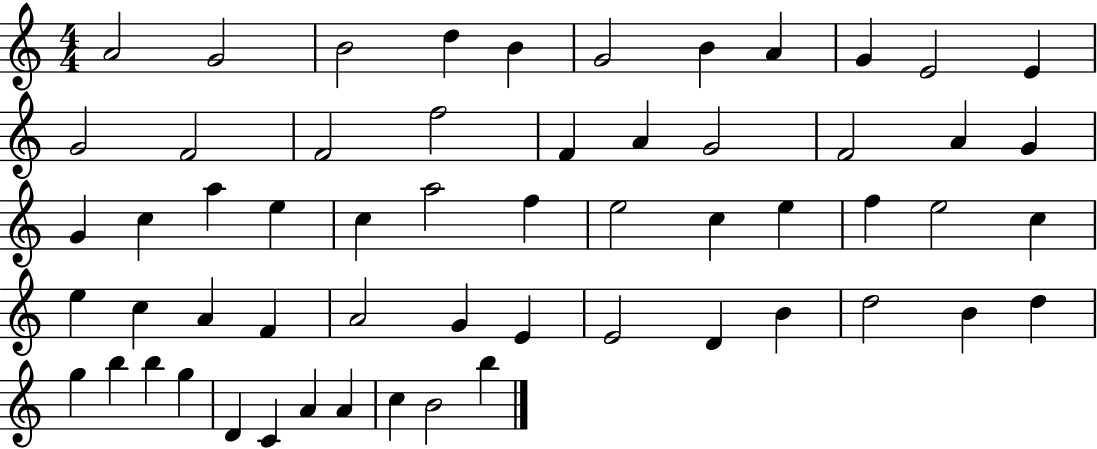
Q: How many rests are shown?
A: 0